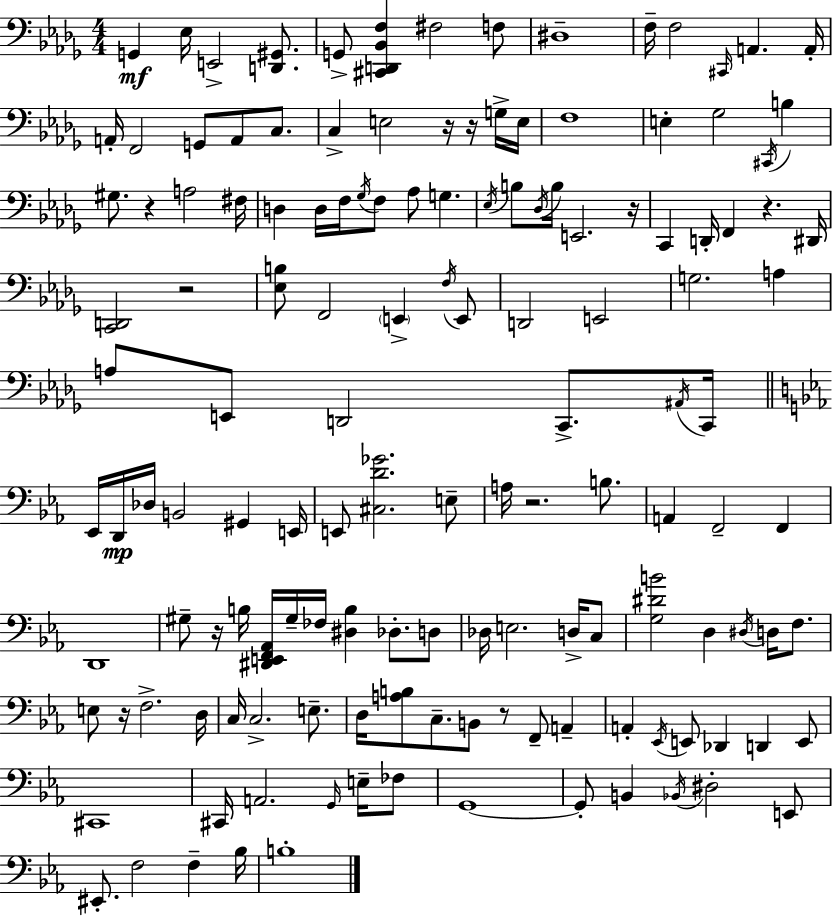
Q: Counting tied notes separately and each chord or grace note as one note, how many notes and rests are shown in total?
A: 140